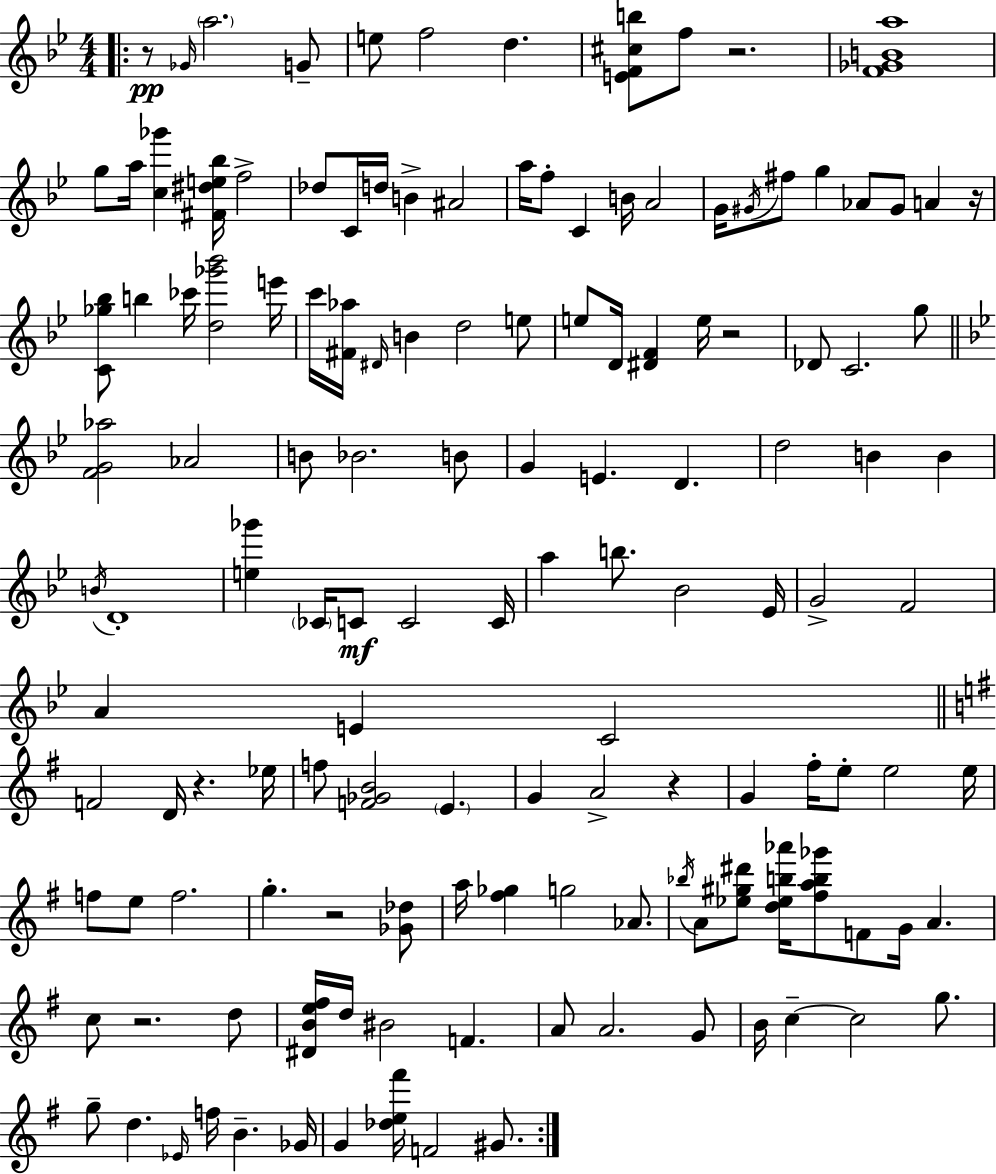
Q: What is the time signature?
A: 4/4